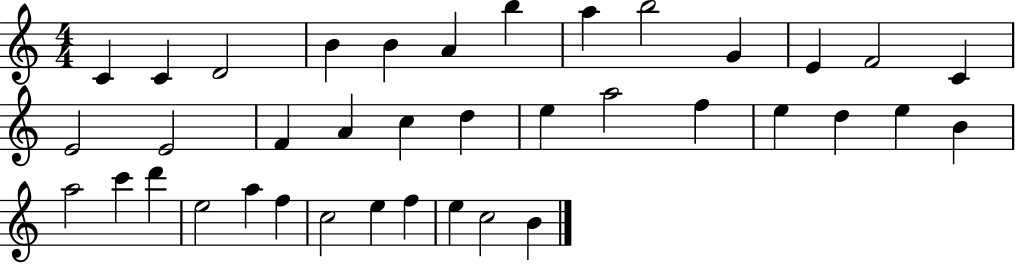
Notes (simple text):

C4/q C4/q D4/h B4/q B4/q A4/q B5/q A5/q B5/h G4/q E4/q F4/h C4/q E4/h E4/h F4/q A4/q C5/q D5/q E5/q A5/h F5/q E5/q D5/q E5/q B4/q A5/h C6/q D6/q E5/h A5/q F5/q C5/h E5/q F5/q E5/q C5/h B4/q